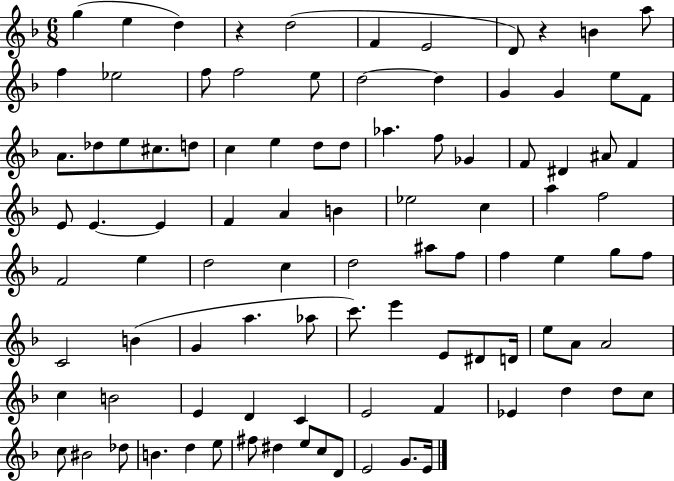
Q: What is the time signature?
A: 6/8